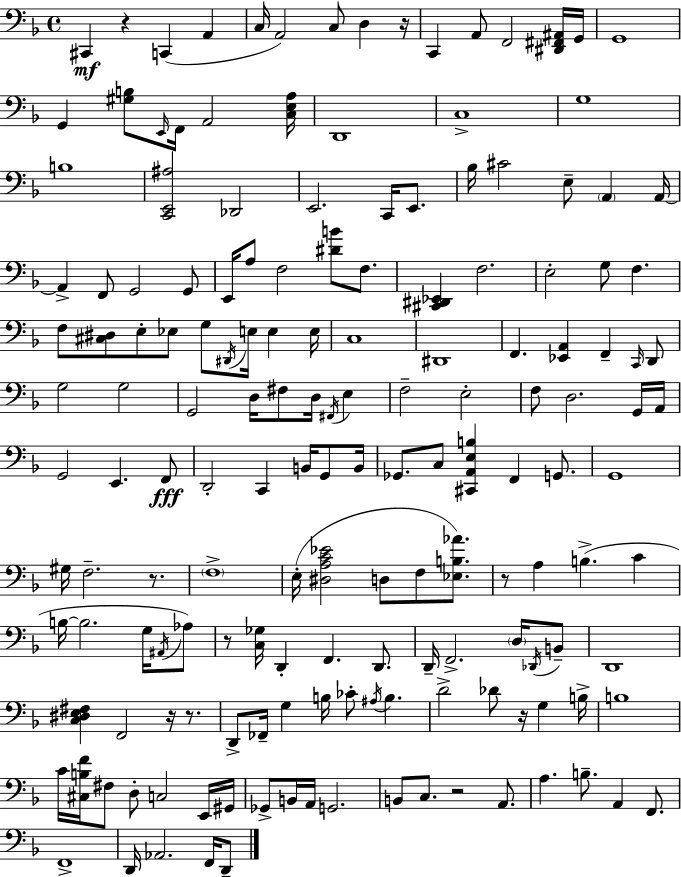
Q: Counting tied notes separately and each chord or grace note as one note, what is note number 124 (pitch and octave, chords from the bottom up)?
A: Cb4